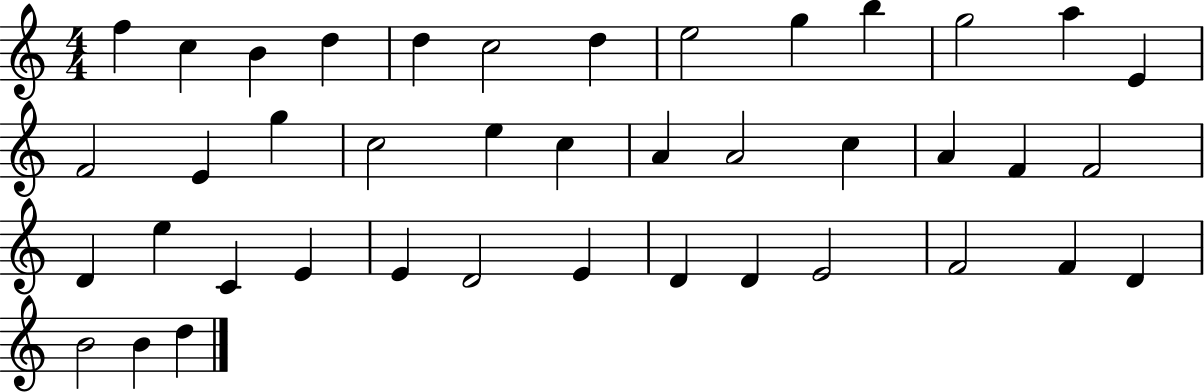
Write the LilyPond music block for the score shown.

{
  \clef treble
  \numericTimeSignature
  \time 4/4
  \key c \major
  f''4 c''4 b'4 d''4 | d''4 c''2 d''4 | e''2 g''4 b''4 | g''2 a''4 e'4 | \break f'2 e'4 g''4 | c''2 e''4 c''4 | a'4 a'2 c''4 | a'4 f'4 f'2 | \break d'4 e''4 c'4 e'4 | e'4 d'2 e'4 | d'4 d'4 e'2 | f'2 f'4 d'4 | \break b'2 b'4 d''4 | \bar "|."
}